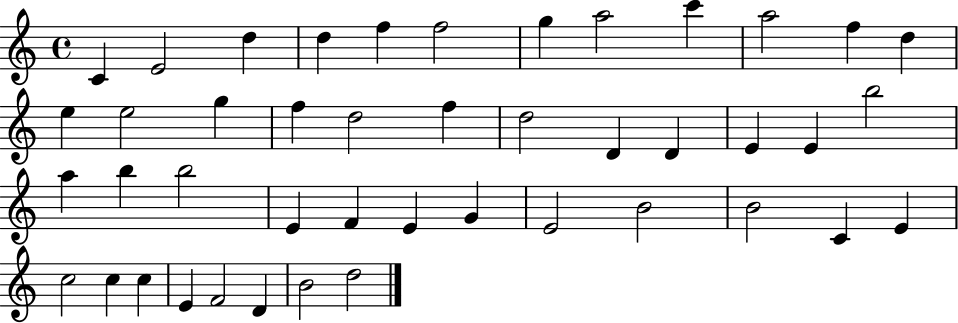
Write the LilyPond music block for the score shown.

{
  \clef treble
  \time 4/4
  \defaultTimeSignature
  \key c \major
  c'4 e'2 d''4 | d''4 f''4 f''2 | g''4 a''2 c'''4 | a''2 f''4 d''4 | \break e''4 e''2 g''4 | f''4 d''2 f''4 | d''2 d'4 d'4 | e'4 e'4 b''2 | \break a''4 b''4 b''2 | e'4 f'4 e'4 g'4 | e'2 b'2 | b'2 c'4 e'4 | \break c''2 c''4 c''4 | e'4 f'2 d'4 | b'2 d''2 | \bar "|."
}